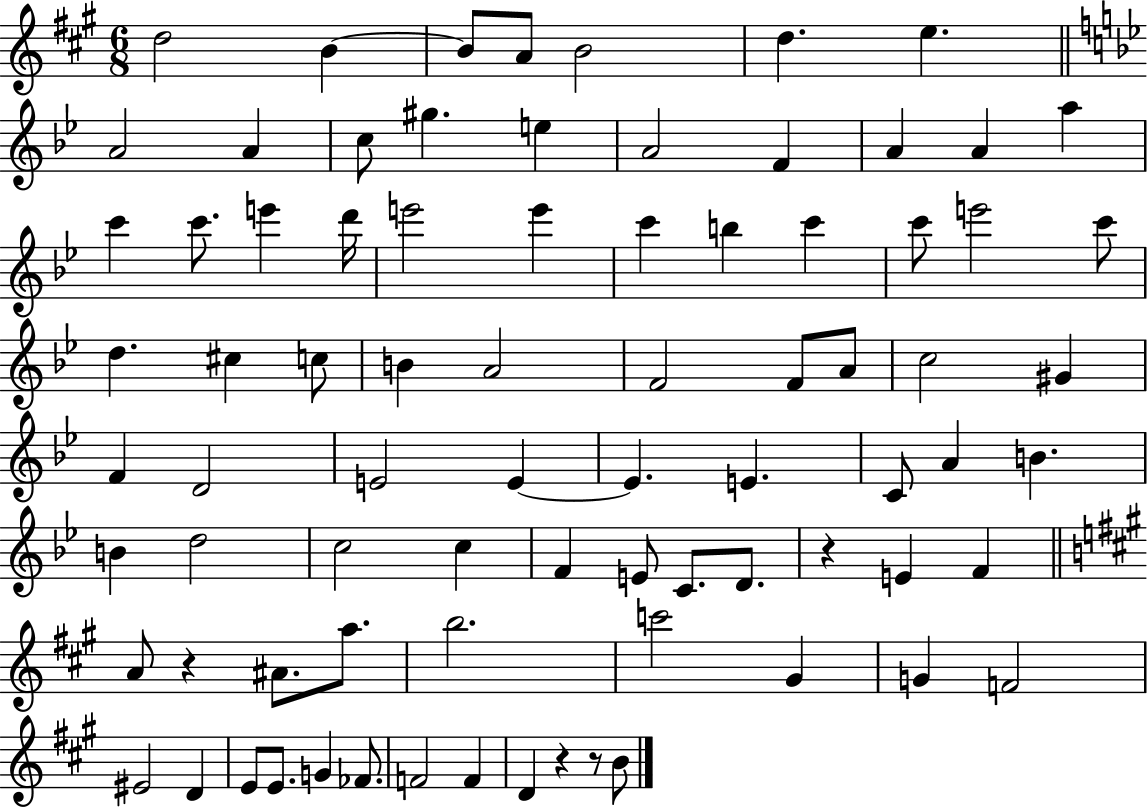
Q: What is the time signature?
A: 6/8